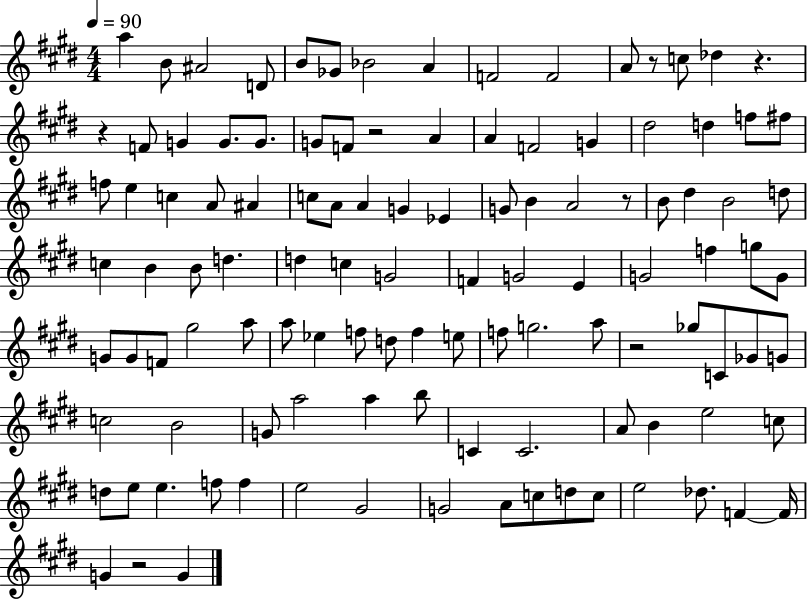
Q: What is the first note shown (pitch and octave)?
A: A5